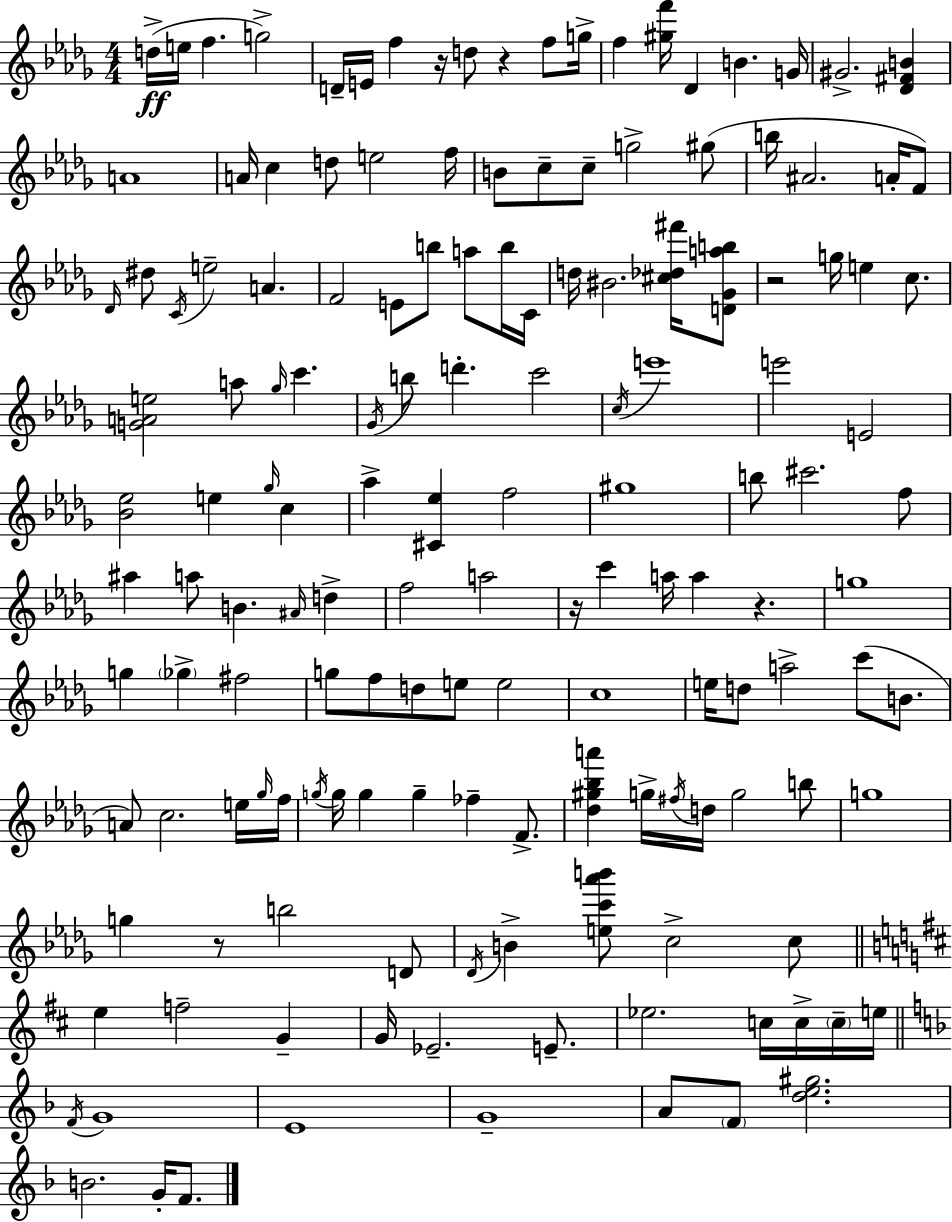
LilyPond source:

{
  \clef treble
  \numericTimeSignature
  \time 4/4
  \key bes \minor
  d''16->(\ff e''16 f''4. g''2->) | d'16-- e'16 f''4 r16 d''8 r4 f''8 g''16-> | f''4 <gis'' f'''>16 des'4 b'4. g'16 | gis'2.-> <des' fis' b'>4 | \break a'1 | a'16 c''4 d''8 e''2 f''16 | b'8 c''8-- c''8-- g''2-> gis''8( | b''16 ais'2. a'16-. f'8) | \break \grace { des'16 } dis''8 \acciaccatura { c'16 } e''2-- a'4. | f'2 e'8 b''8 a''8 b''16 c'16 | d''16 bis'2. <cis'' des'' fis'''>16 <d' ges' a'' b''>8 | r2 g''16 e''4 c''8. | \break <g' a' e''>2 a''8 \grace { ges''16 } c'''4. | \acciaccatura { ges'16 } b''8 d'''4.-. c'''2 | \acciaccatura { c''16 } e'''1 | e'''2 e'2 | \break <bes' ees''>2 e''4 \grace { ges''16 } c''4 | aes''4-> <cis' ees''>4 f''2 | gis''1 | b''8 cis'''2. f''8 | \break ais''4 a''8 b'4. \grace { ais'16 } d''4-> | f''2 a''2 | r16 c'''4 a''16 a''4 r4. | g''1 | \break g''4 \parenthesize ges''4-> fis''2 | g''8 f''8 d''8 e''8 e''2 | c''1 | e''16 d''8 a''2-> c'''8( b'8. | \break a'8) c''2. e''16 \grace { ges''16 } f''16 | \acciaccatura { g''16 } g''16 g''4 g''4-- fes''4-- f'8.-> | <des'' gis'' bes'' a'''>4 g''16-> \acciaccatura { fis''16 } d''16 g''2 b''8 | g''1 | \break g''4 r8 b''2 d'8 | \acciaccatura { des'16 } b'4-> <e'' c''' aes''' b'''>8 c''2-> c''8 | \bar "||" \break \key b \minor e''4 f''2-- g'4-- | g'16 ees'2.-- e'8.-- | ees''2. c''16 c''16-> \parenthesize c''16-- e''16 | \bar "||" \break \key f \major \acciaccatura { f'16 } g'1 | e'1 | g'1-- | a'8 \parenthesize f'8 <d'' e'' gis''>2. | \break b'2. g'16-. f'8. | \bar "|."
}